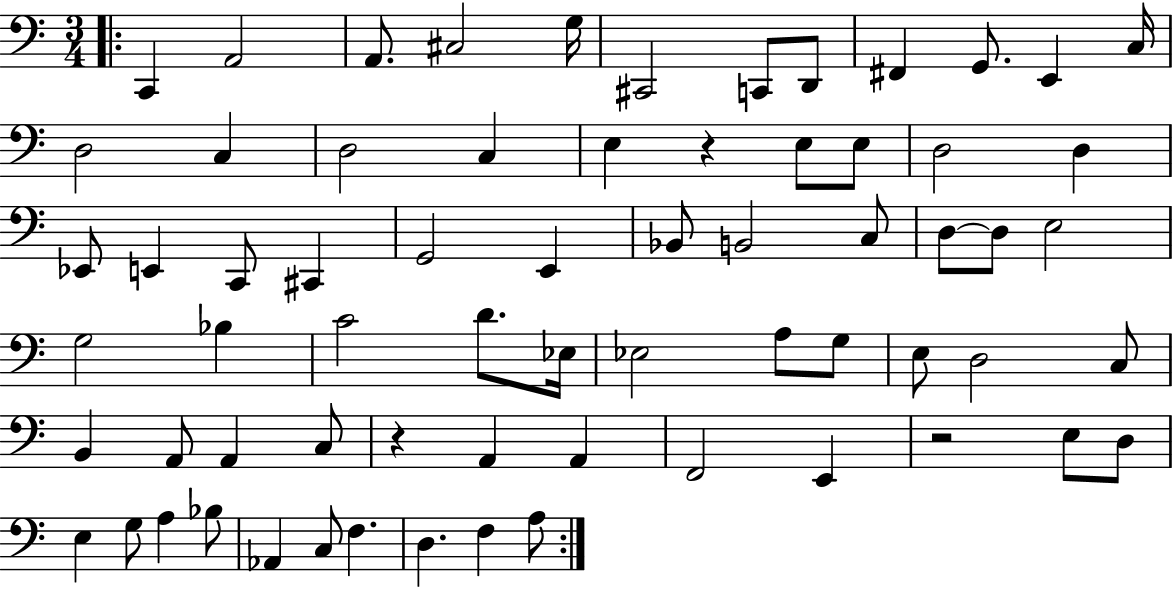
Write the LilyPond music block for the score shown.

{
  \clef bass
  \numericTimeSignature
  \time 3/4
  \key c \major
  \repeat volta 2 { \bar ".|:" c,4 a,2 | a,8. cis2 g16 | cis,2 c,8 d,8 | fis,4 g,8. e,4 c16 | \break d2 c4 | d2 c4 | e4 r4 e8 e8 | d2 d4 | \break ees,8 e,4 c,8 cis,4 | g,2 e,4 | bes,8 b,2 c8 | d8~ d8 e2 | \break g2 bes4 | c'2 d'8. ees16 | ees2 a8 g8 | e8 d2 c8 | \break b,4 a,8 a,4 c8 | r4 a,4 a,4 | f,2 e,4 | r2 e8 d8 | \break e4 g8 a4 bes8 | aes,4 c8 f4. | d4. f4 a8 | }
}